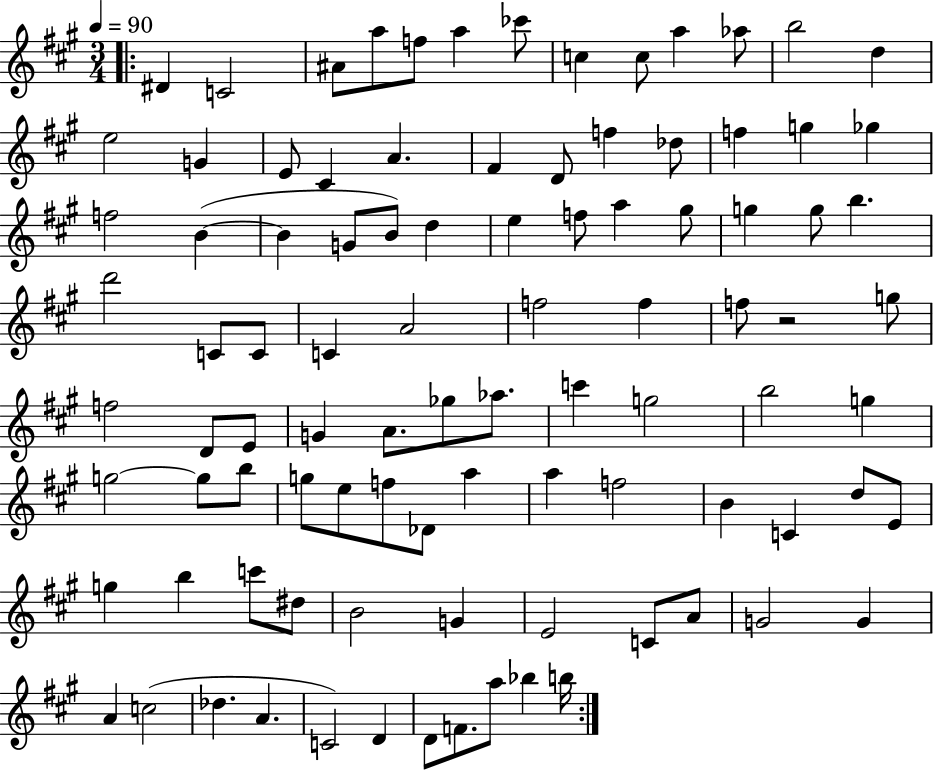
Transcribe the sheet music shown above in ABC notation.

X:1
T:
M:3/4
L:1/8
Q:1/4=90
K:A
|: ^D2 =C4 | ^A =a =f =a2 _c' | =c2 =c a2 _a | b4 d2 |
e4 =G2 | E C2 A3 | F2 D =f2 _d | =f2 =g2 _g2 |
=f4 (B2- | B2 =G B) d2 | e2 =f a2 g | =g2 =g b3 |
d'4 =C =C | =C2 A4 | =f4 =f2 | =f z4 =g |
=f4 D E | =G2 A3/2 _g _a3/2 | =c'2 =g4 | b4 =g2 |
=g4- =g b | =g e =f _D a2 | a2 =f4 | B2 =C2 d E |
=g2 b2 =c' ^d | B4 =G2 | E4 =C A | =G4 =G2 |
A2 (=c4 | _d3 A3 | =C4) D2 | D =F3/2 a _b2 =b/2 :|